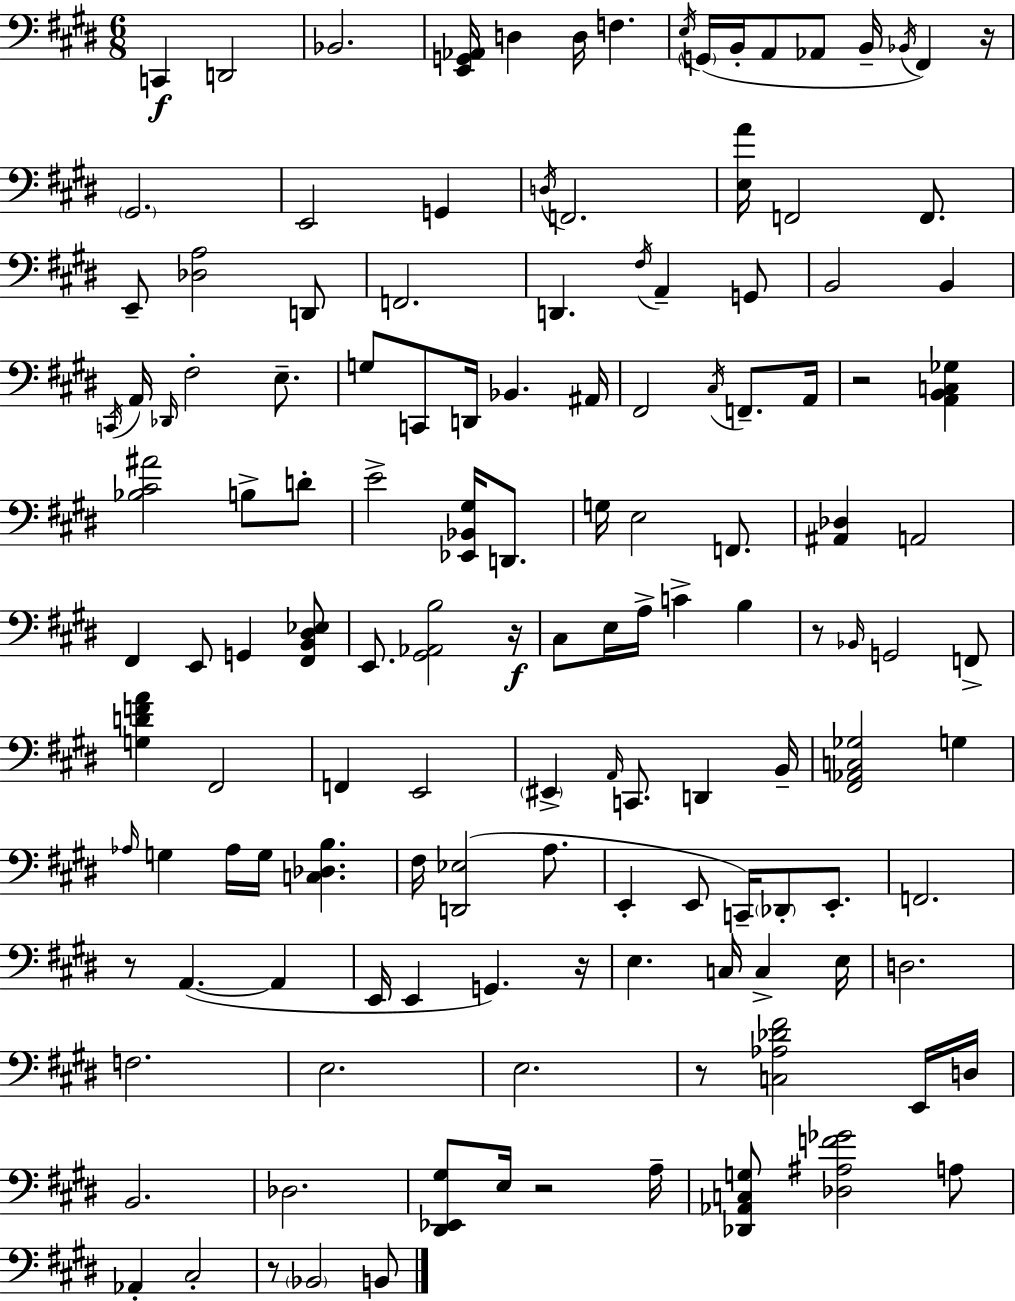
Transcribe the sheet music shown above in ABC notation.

X:1
T:
M:6/8
L:1/8
K:E clef=bass
!f!=C,,2 =D,,4 | _B,,6 | [E,,=G,,_A,,]/2 =D,2 =D,/2 =F,3 | {/E,/2} (=G,,/2 .B,,/2 A,, _A,, !tenuto!B,,/2 {/_B,,/2} F,,2) z/2 |
G,,6 | E,,4 =G,,2 | {/=D,/2} =F,,6 | [E,A]/2 =F,,4 =F,,3/2 |
!tenuto!E,, [_D,A,]4 =D,, | =F,,6 | =D,,3 {/F,/2} !tenuto!A,,2 =G,, | B,,4 B,,2 |
{/=C,,/2} A,,/2 {_D,,/2} .F,4 !tenuto!E,3/2 | =G, =C,, =D,,/2 _B,,3 ^A,,/2 | F,,4 {/C,/2} !tenuto!=F,,3/2 A,,/2 | z4 [A,,B,,=C,_G,]2 |
[_B,C^A]4 !accent!=B, .=D | !accent!E4 [_E,,_B,,G,]/2 =D,,3/2 | =G,/2 E,4 =F,,3/2 | [^A,,_D,]2 =A,,4 |
F,,2 E,, =G,,2 [F,,B,,D,_E,] | E,,3/2 [G,,_A,,B,]4 !f!z/2 | C, E,/2 !accent!A,/2 !accent!=C2 B,2 | z {_B,,/2} =G,,4 !accent!=F,, |
[=G,=D=FA]2 ^F,,4 | =F,,2 E,,4 | !accent!^E,,2 {A,,/2} =C,,3/2 =D,,2 !tenuto!B,,/2 | [F,,_A,,=C,_G,]4 =G,2 |
{_A,/2} =G,2 _A,/2 =G,/2 [=C,_D,B,]3 | F,/2 ([=D,,_E,]4 A,3/2 | .E,,2 E,, !tenuto!=C,,/2) ._D,, .E,,3/2 | =F,,6 |
z (A,,3- A,,2 | E,,/2 E,,2 =G,,3) z/2 | E,3 =C,/2 !accent!=C,2 E,/2 | =D,6 |
=F,6 | E,6 | E,6 | z [=C,_A,_DF]4 E,,/2 =D,/2 |
B,,6 | _D,6 | [D,,_E,,G,] =E,/2 z4 !tenuto!A,/2 | [_D,,_A,,=C,=G,] [_D,^A,=F_G]4 =A, |
._A,,2 .C,4 | z _B,,4 =B,, |]